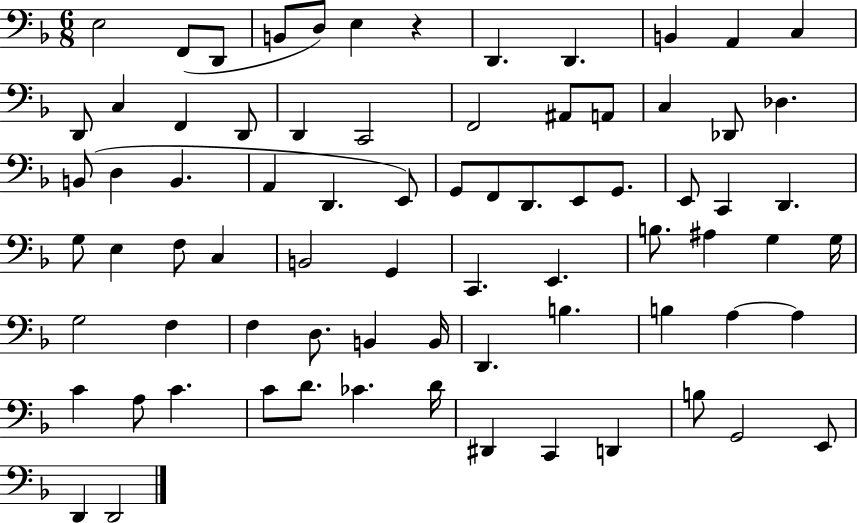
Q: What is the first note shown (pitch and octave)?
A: E3